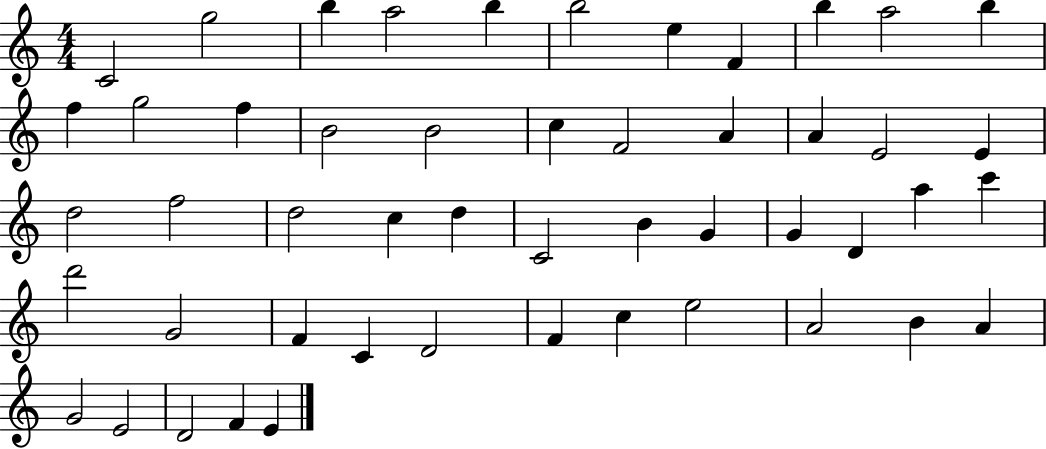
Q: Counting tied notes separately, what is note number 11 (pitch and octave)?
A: B5